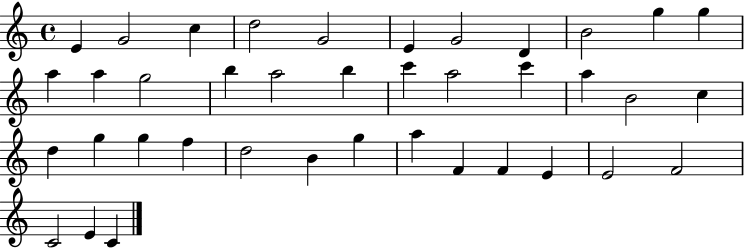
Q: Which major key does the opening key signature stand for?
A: C major